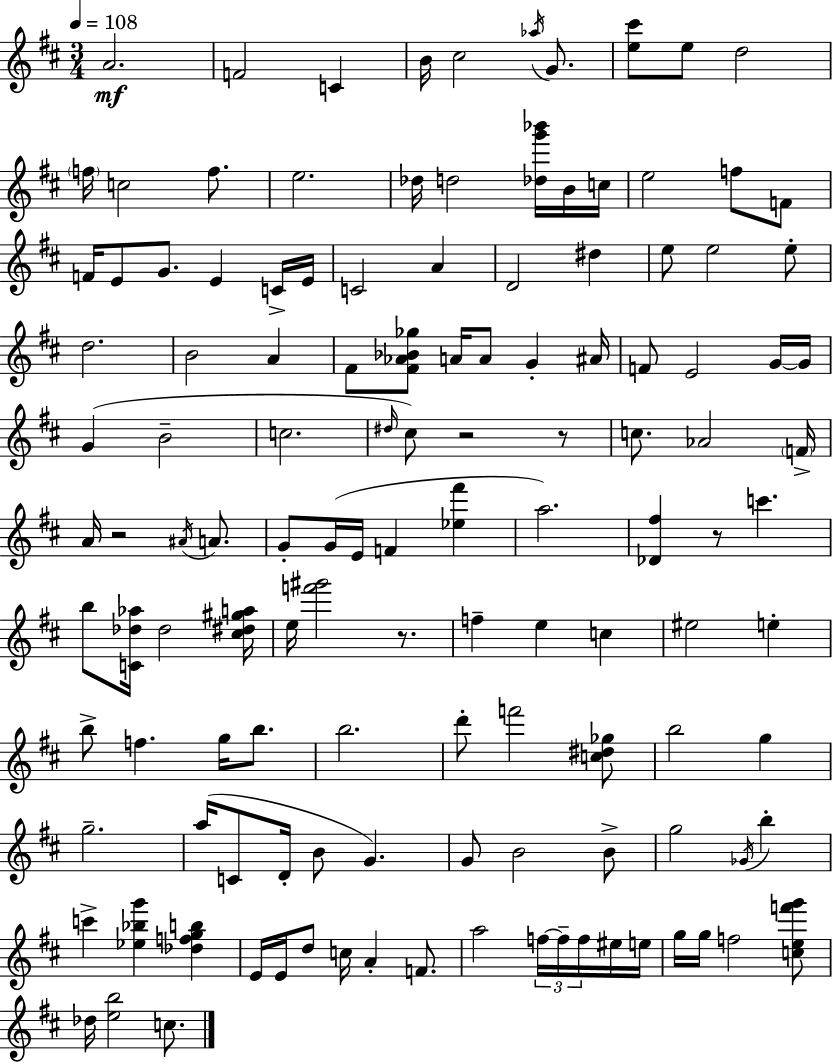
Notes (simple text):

A4/h. F4/h C4/q B4/s C#5/h {Ab5/s} G4/e. [E5,C#6]/e E5/e D5/h F5/s C5/h F5/e. E5/h. Db5/s D5/h [Db5,G6,Bb6]/s B4/s C5/s E5/h F5/e F4/e F4/s E4/e G4/e. E4/q C4/s E4/s C4/h A4/q D4/h D#5/q E5/e E5/h E5/e D5/h. B4/h A4/q F#4/e [F#4,Ab4,Bb4,Gb5]/e A4/s A4/e G4/q A#4/s F4/e E4/h G4/s G4/s G4/q B4/h C5/h. {D#5/s} C#5/e R/h R/e C5/e. Ab4/h F4/s A4/s R/h {A#4/s} A4/e. G4/e G4/s E4/s F4/q [Eb5,F#6]/q A5/h. [Db4,F#5]/q R/e C6/q. B5/e [C4,Db5,Ab5]/s Db5/h [C#5,D#5,G#5,A5]/s E5/s [F6,G#6]/h R/e. F5/q E5/q C5/q E#5/h E5/q B5/e F5/q. G5/s B5/e. B5/h. D6/e F6/h [C5,D#5,Gb5]/e B5/h G5/q G5/h. A5/s C4/e D4/s B4/e G4/q. G4/e B4/h B4/e G5/h {Gb4/s} B5/q C6/q [Eb5,Bb5,G6]/q [Db5,F5,G5,B5]/q E4/s E4/s D5/e C5/s A4/q F4/e. A5/h 3(F5/s F5/s F5/s) E#5/s E5/s G5/s G5/s F5/h [C5,E5,F6,G6]/e Db5/s [E5,B5]/h C5/e.